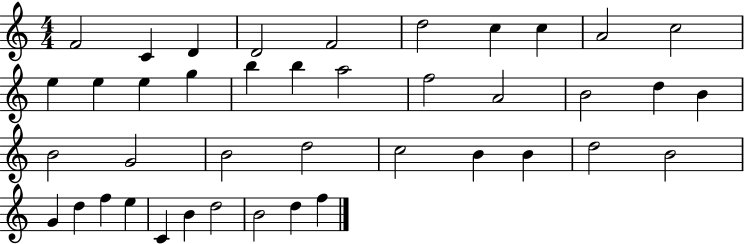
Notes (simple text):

F4/h C4/q D4/q D4/h F4/h D5/h C5/q C5/q A4/h C5/h E5/q E5/q E5/q G5/q B5/q B5/q A5/h F5/h A4/h B4/h D5/q B4/q B4/h G4/h B4/h D5/h C5/h B4/q B4/q D5/h B4/h G4/q D5/q F5/q E5/q C4/q B4/q D5/h B4/h D5/q F5/q